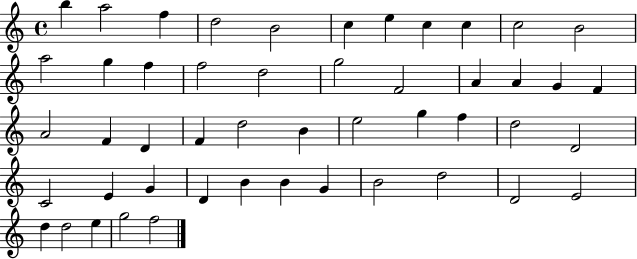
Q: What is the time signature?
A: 4/4